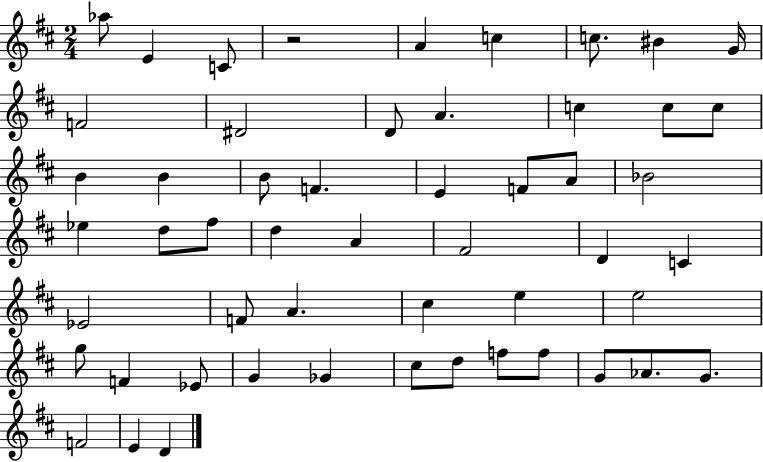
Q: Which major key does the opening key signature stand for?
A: D major